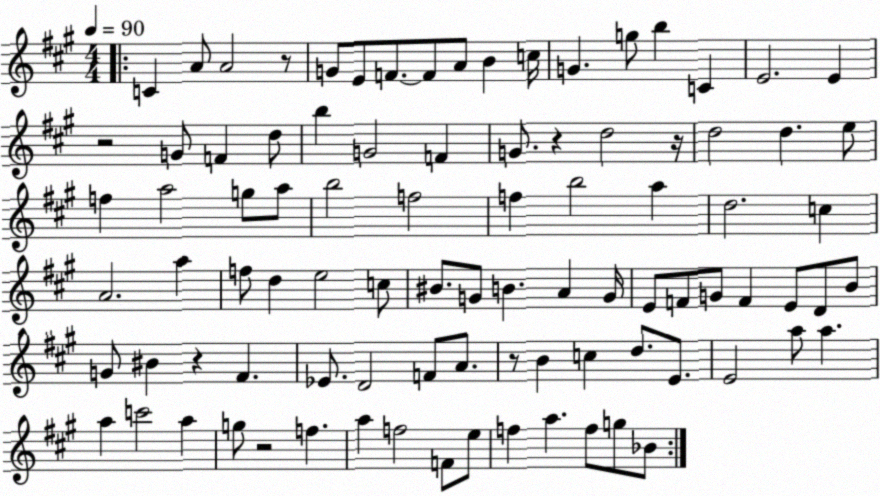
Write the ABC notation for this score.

X:1
T:
M:4/4
L:1/8
Q:1/4=90
K:A
|: =C2 A A4 z | =G E =F3/2- =F A B2 =c/2 | =G3 =g b2 =C2 | E6 E2 |
z4 =G =F2 d | b2 =G4 =F2 | =G3/2 z2 d4 z/2 | d4 d3 e |
=f2 a4 =g a | b4 =f4 | =f2 b4 a2 | d6 =c2 |
A6 a2 | =f d2 e4 =c | ^B3/2 =G =B3 A2 =G/2 | E =F =G =F2 E D B |
=G ^B2 z2 F3 | _E3/2 D4 =F A3/2 | z B2 =c2 d3/2 E3/2 | E4 a a3 |
a2 =c'4 a2 | =g z4 =f3 | a2 =f4 =F e | =f2 a3 =f =g _B :|